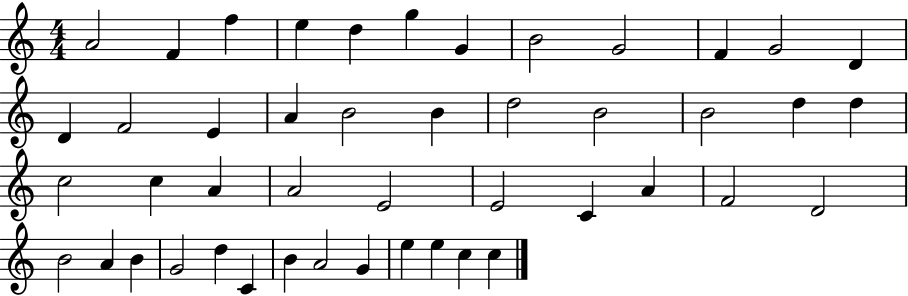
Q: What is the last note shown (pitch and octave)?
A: C5